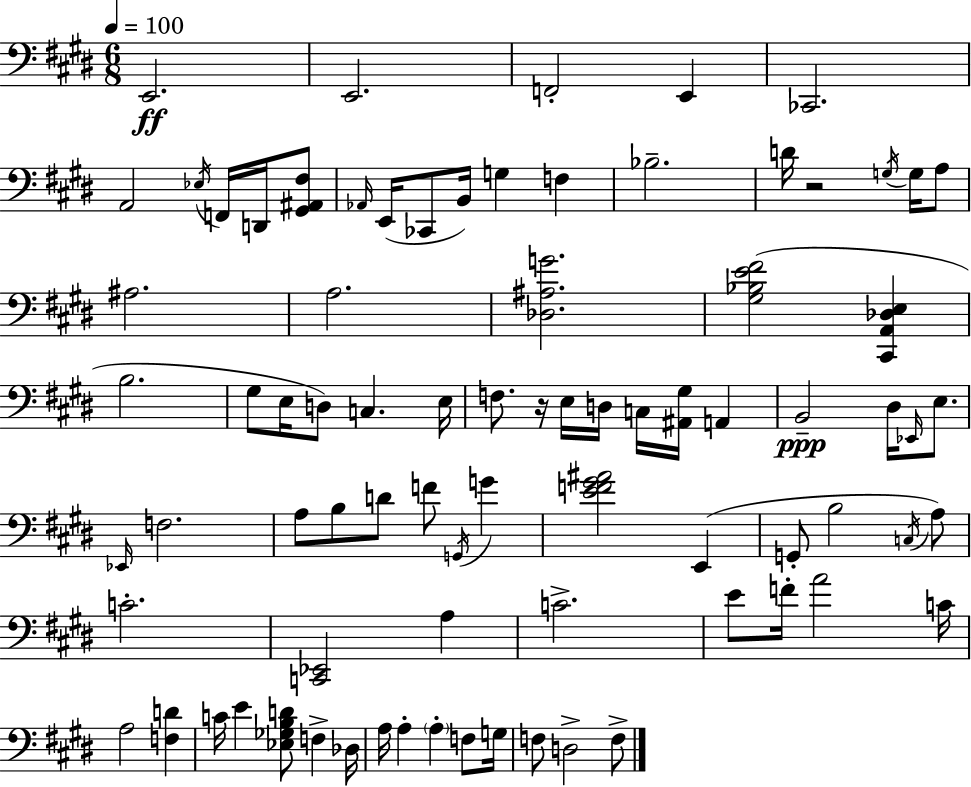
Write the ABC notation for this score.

X:1
T:
M:6/8
L:1/8
Q:1/4=100
K:E clef=bass
!ff!E,,6 | E,,6 | .=F,,4 E,,2 | _C,,6 |
A,,4 {/_E,/2} =F,,/2 =D,,/2 [G,,^A,,^F,] | {_A,,/2} (E,,/2 _C,, B,,/2) =G,2 =F,2 | !tenuto!_B,6 | =D/2 z4 {/=G,/2} =G,/2 A, |
^A,6 | A,6 | [_D,^A,=G]6 | ([G,_B,EF]4 [C,,A,,_D,E,]2 |
B,6 | G, E,/2 =D,) =C,3 E,/2 | =F,3/2 z/2 E,/2 =D,/2 =C,/2 [^A,,G,]/2 =A,,2 | !ppp!!tenuto!B,,4 D,/2 {_E,,/2} =E,3/2 |
{_E,,/2} =F,6 | A, B, =D =F {/=G,,/2} =G2 | [E=FG^A]4 (E,,2 | .=G,, B,4 {/=C,/2} A,) |
.=C6 | [=C,,_E,,]4 A,2 | !accent!=C6 | E .=F/2 A4 =C/2 |
A,4 [=F,=D]2 | =C/2 E2 [_E,_G,B,=D] !accent!=F,2 _D,/2 | A,/2 .A,2 .A,2 =F, =G,/2 | =F, !accent!=D,4 !accent!=F, |]